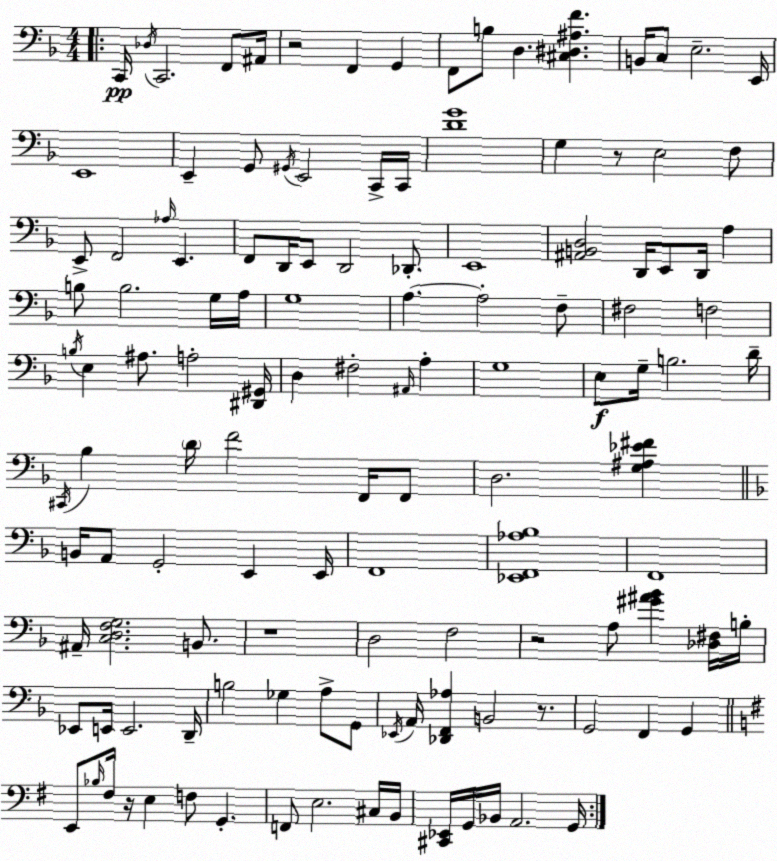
X:1
T:
M:4/4
L:1/8
K:F clef=bass
|: !pp!C,,/2 {/_D,/2} C,,6 F,, ^A,,/2 | z4 F,,2 G,,2 | F,, =B, D,3 [^C,^D,^A,F]3 | =B,,/2 C, !tenuto!E,6 E,,/2 |
E,,8 | !tenuto!E,,2 G,, {/^G,,/2} E,,4 !accent!C,,/2 C,,/2 | [DG]8 | G,2 z E,4 F, |
!accent!E,, F,,4 {_A,/2} E,,3 | F,, D,,/2 E,, D,,4 ._D,,3/2 | E,,8 | [^A,,=B,,D,]4 D,,/2 E,, D,,/2 =A,2 |
=B, =B,6 G,/2 A,/2 | G,8 | A,3- .A,4 !tenuto!F, | ^F,4 =F,4 |
{/=B,/2} E,2 ^A,3/2 .=A,4 [^D,,^G,,]/2 | D,2 .^F,4 {^A,,/2} .=A,2 | G,8 | !f!E, !tenuto!G,/2 =B,6 !tenuto!D/2 |
{/^C,,/2} B,2 D/2 F4 F,,/2 F,, | D,6 [G,^A,_E^F]2 ||
K:F clef=bass
=B,,/2 A,, .G,,4 E,,2 E,,/2 | F,,8 | [_E,,F,,_A,B,]8 | F,,8 |
!tenuto!^A,,/2 [C,D,F,G,]6 =B,,3/2 | z8 | D,4 F,4 | z4 A, [^G^AB]2 [_D,^F,]/2 .=B,/2 |
_E,, =E,,/2 =E,,6 !tenuto!D,,/2 | =B,4 _G,2 !accent!A, =G,, | {/_E,,/2} A,,/2 [_D,,F,,_A,]2 =B,,4 z3/2 | G,,4 F,,2 G,,2 ||
K:G clef=bass
E,, {_B,/2} F,/2 z/2 E,2 =F, .G,,3 | =F,, E,6 ^C,/2 B,,/2 | [^C,,_E,,]/2 G,,/2 _B,,/2 A,,6 G,,/2 :|